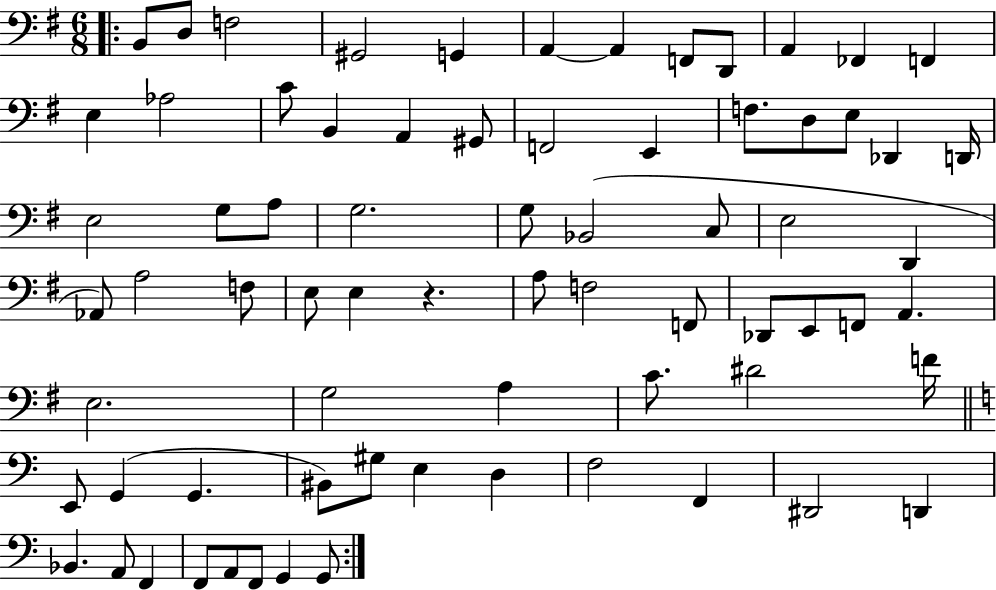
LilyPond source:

{
  \clef bass
  \numericTimeSignature
  \time 6/8
  \key g \major
  \repeat volta 2 { \bar ".|:" b,8 d8 f2 | gis,2 g,4 | a,4~ a,4 f,8 d,8 | a,4 fes,4 f,4 | \break e4 aes2 | c'8 b,4 a,4 gis,8 | f,2 e,4 | f8. d8 e8 des,4 d,16 | \break e2 g8 a8 | g2. | g8 bes,2( c8 | e2 d,4 | \break aes,8) a2 f8 | e8 e4 r4. | a8 f2 f,8 | des,8 e,8 f,8 a,4. | \break e2. | g2 a4 | c'8. dis'2 f'16 | \bar "||" \break \key a \minor e,8 g,4( g,4. | bis,8) gis8 e4 d4 | f2 f,4 | dis,2 d,4 | \break bes,4. a,8 f,4 | f,8 a,8 f,8 g,4 g,8 | }
}